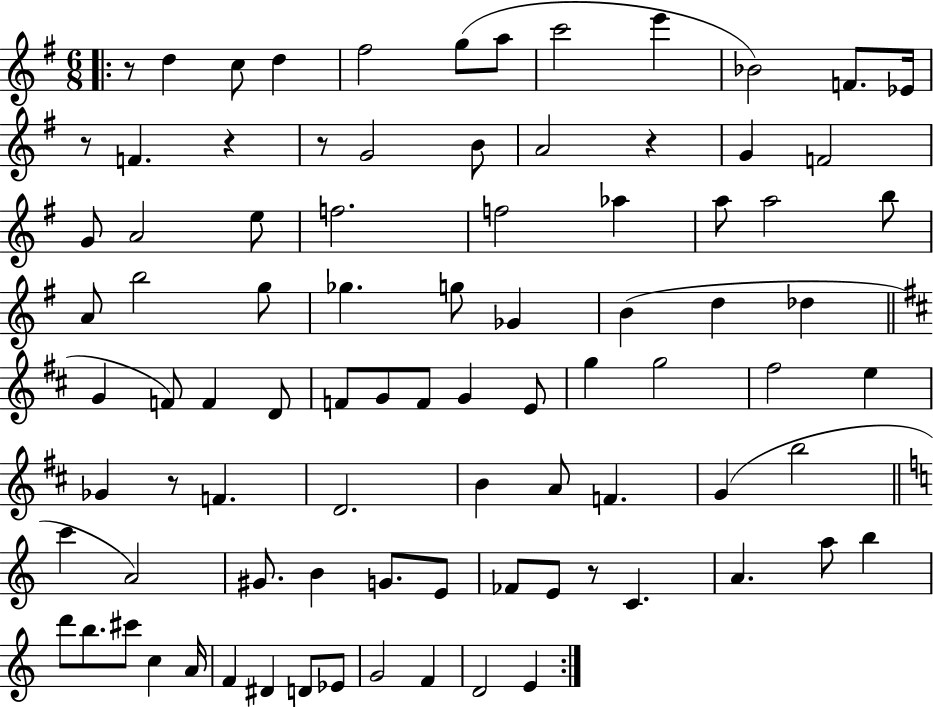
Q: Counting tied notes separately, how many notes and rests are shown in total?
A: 88